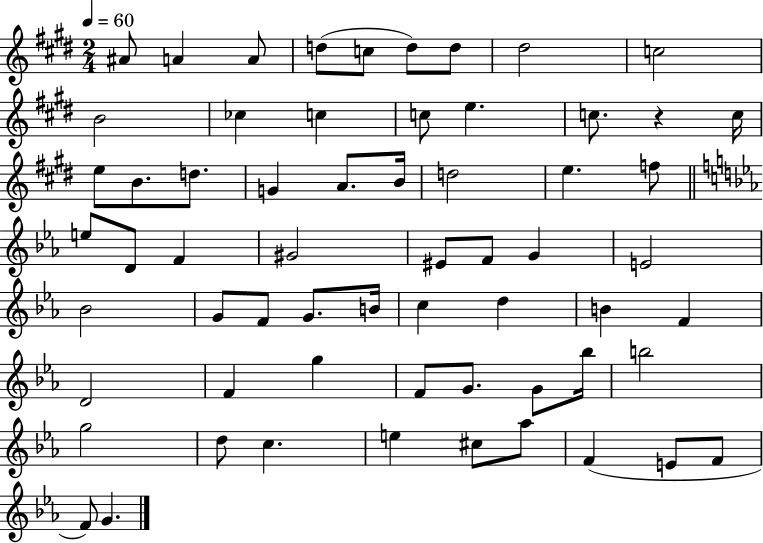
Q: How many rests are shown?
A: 1